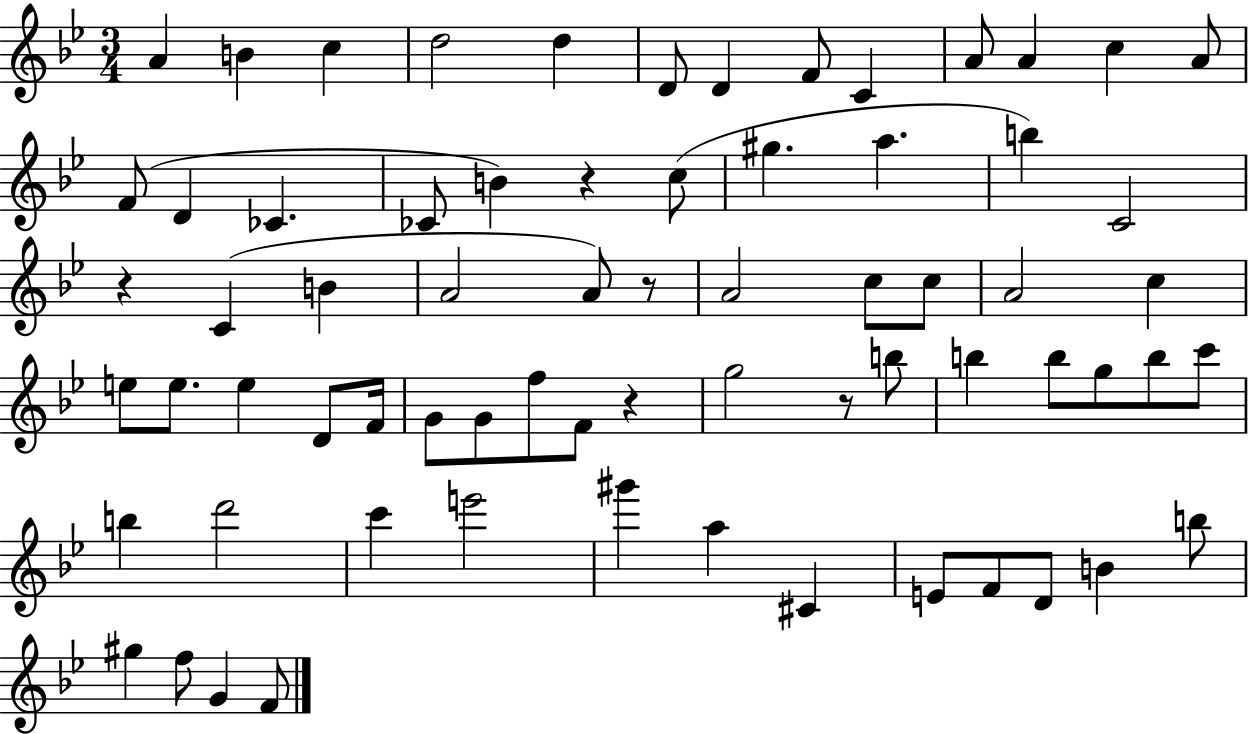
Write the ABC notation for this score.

X:1
T:
M:3/4
L:1/8
K:Bb
A2 =B2 c2 | d4 d2 | D D2 F C2 | A A2 c2 A |
(F D2 _C3 | _C =B2) z2 (=c | ^g3 a3 | =b2) C4 |
z2 (C2 =B2 | A4 A) z | A4 c c | A4 c2 |
=e =e3/2 =e2 D F/2 | G G f F z2 | g4 z =b | =b2 =b g =b c' |
=b2 d'4 | c'2 =e'4 | ^g'2 a2 ^C2 | =E F D =B2 =b |
^g2 f =G2 F |]